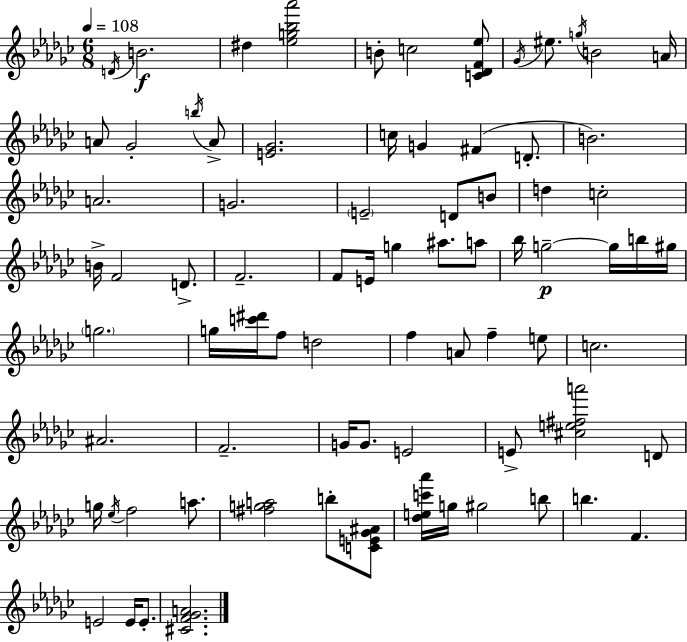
{
  \clef treble
  \numericTimeSignature
  \time 6/8
  \key ees \minor
  \tempo 4 = 108
  \acciaccatura { d'16 }\f b'2. | dis''4 <ees'' g'' bes'' aes'''>2 | b'8-. c''2 <c' des' f' ees''>8 | \acciaccatura { ges'16 } eis''8. \acciaccatura { g''16 } b'2 a'16 | \break a'8 ges'2-. \acciaccatura { b''16 } a'8-> | <e' ges'>2. | c''16 g'4 fis'4( d'8.-. | b'2.) | \break a'2. | g'2. | \parenthesize e'2-- d'8 b'8 | d''4 c''2-. | \break b'16-> f'2 d'8.-> | f'2.-- | f'8 e'16 g''4 ais''8. a''8 | bes''16 g''2--~\p g''16 b''16 gis''16 | \break \parenthesize g''2. | g''16 <c''' dis'''>16 f''8 d''2 | f''4 a'8 f''4-- e''8 | c''2. | \break ais'2. | f'2.-- | g'16 g'8. e'2 | e'8-> <cis'' e'' fis'' a'''>2 d'8 | \break g''16 \acciaccatura { ees''16 } f''2 a''8. | <fis'' g'' a''>2 b''8-. <c' e' ges' ais'>8 | <des'' e'' c''' aes'''>16 g''16 gis''2 b''8 | b''4. f'4. | \break e'2 e'16 e'8.-. | <cis' f' ges' a'>2. | \bar "|."
}